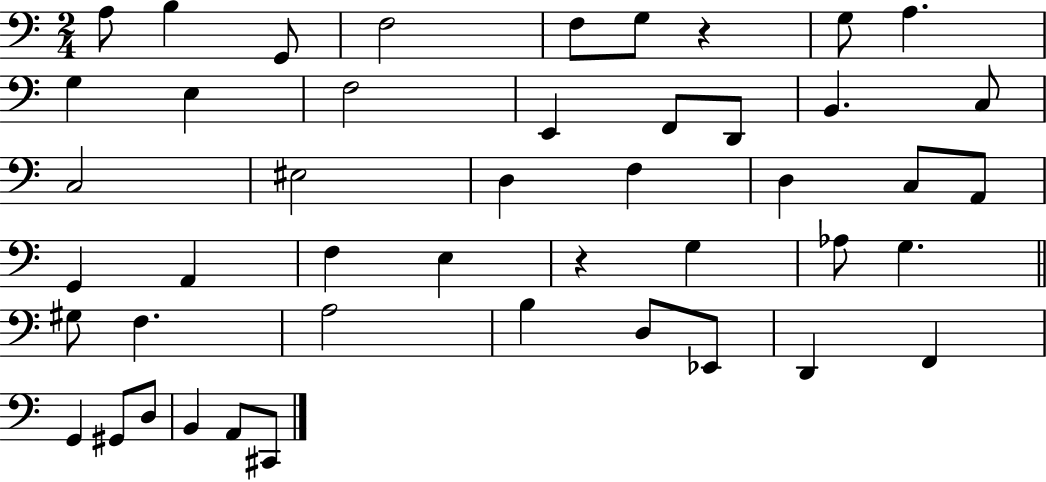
A3/e B3/q G2/e F3/h F3/e G3/e R/q G3/e A3/q. G3/q E3/q F3/h E2/q F2/e D2/e B2/q. C3/e C3/h E#3/h D3/q F3/q D3/q C3/e A2/e G2/q A2/q F3/q E3/q R/q G3/q Ab3/e G3/q. G#3/e F3/q. A3/h B3/q D3/e Eb2/e D2/q F2/q G2/q G#2/e D3/e B2/q A2/e C#2/e